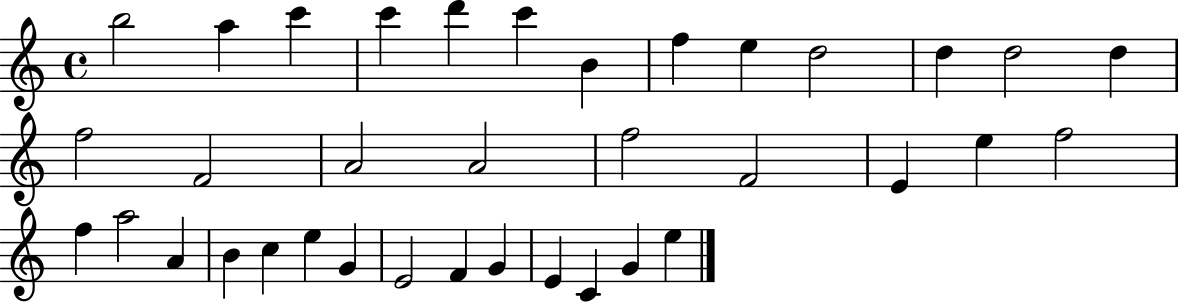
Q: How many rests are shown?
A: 0